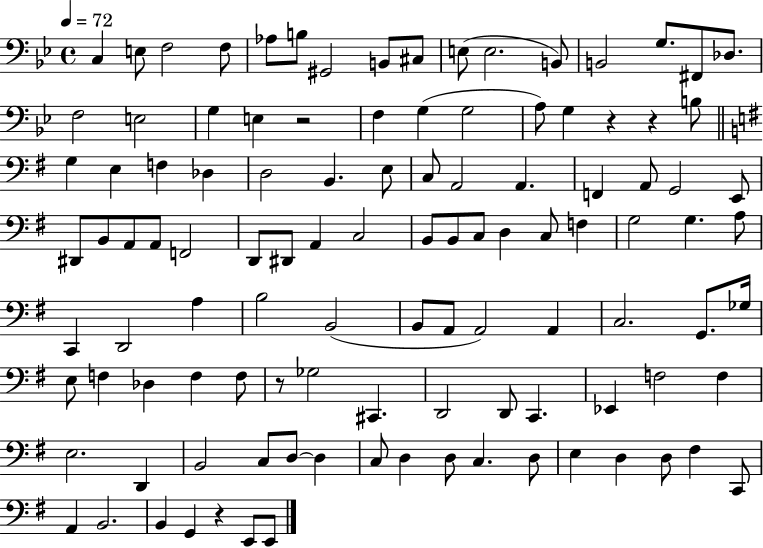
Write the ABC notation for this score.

X:1
T:
M:C
L:1/8
Q:1/4=72
K:Bb clef=bass
C,2 =E, F,4 F, | _A, =B, ^G,,4 =B,, ^C, | (=E, =E,6 =B,,) | =B,,4 G,3/2 ^F,, _D,3/2 |
F,4 =E,4 | G,2 =E,2 z4 | F,2 (G,2 G,4 | A,) G,2 z2 z2 =B, ||
K:G clef=bass
G,2 E,2 =F,2 _D,2 | D,4 B,,3 E, | C, A,,4 A,,3 | =F,,2 A,, G,,4 E,, |
^D,, B,, A,, A,, =F,,4 | D,, ^D,, A,,2 C,4 | B,, B,, C, D,2 C, =F,2 | G,4 G,3 A, |
C,,2 D,,4 A,2 | B,4 (B,,4 | B,, A,, A,,4) A,,2 | C,6 G,,3/2 _G,/2 |
E, =F,2 _D,2 =F,2 =F, | z _G,4 ^C,,3 | D,,4 D,, C,,3 | _E,,2 =F,4 =F,2 |
E,6 D,,2 | B,,4 C, D,- D,2 | C, D,2 D, C,3 D, | E,2 D,2 D, F,2 C,, |
A,,2 B,,6 | B,,2 G,,2 z2 E,, E,, |]